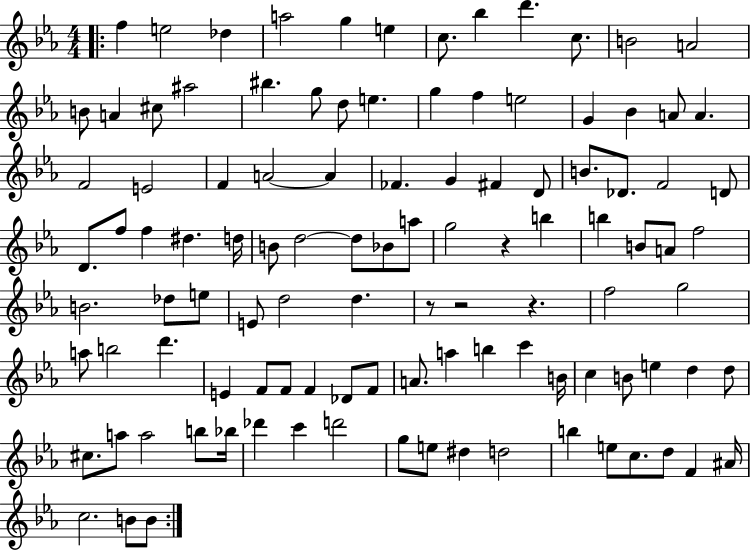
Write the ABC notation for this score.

X:1
T:
M:4/4
L:1/8
K:Eb
|: f2 =e4 _d2 | =a4 g2 =e2 | c3/2 b2 d'3 c3/2 | =B4 =A4 |
=B =A2 ^c ^a4 | ^b3 g d =e3 | g2 f2 =e4 | G2 B2 =A =A3 |
F4 =E4 | F2 =A4- =A2 | _F3 G2 ^F2 D | =B3/2 _D3/2 F4 =D |
D3/2 f f2 ^d3 =d/2 | =B d4- d _B =a | g4 z2 =b2 | =b2 =B =A f4 |
=B6 _d =e | =E d4 d3 | z z4 z3 | f4 g4 |
=a =b4 d'3 | =E2 F F F2 _D F | =A3/2 =a2 =b2 c'2 =B/2 | c2 =B =e2 d2 d |
^c3/2 =a =a4 =b _b/2 | _d'2 c'2 =d'4 | g =e ^d2 =d4 | =b2 =e c3/2 d F2 ^A/2 |
c6 =B =B :|